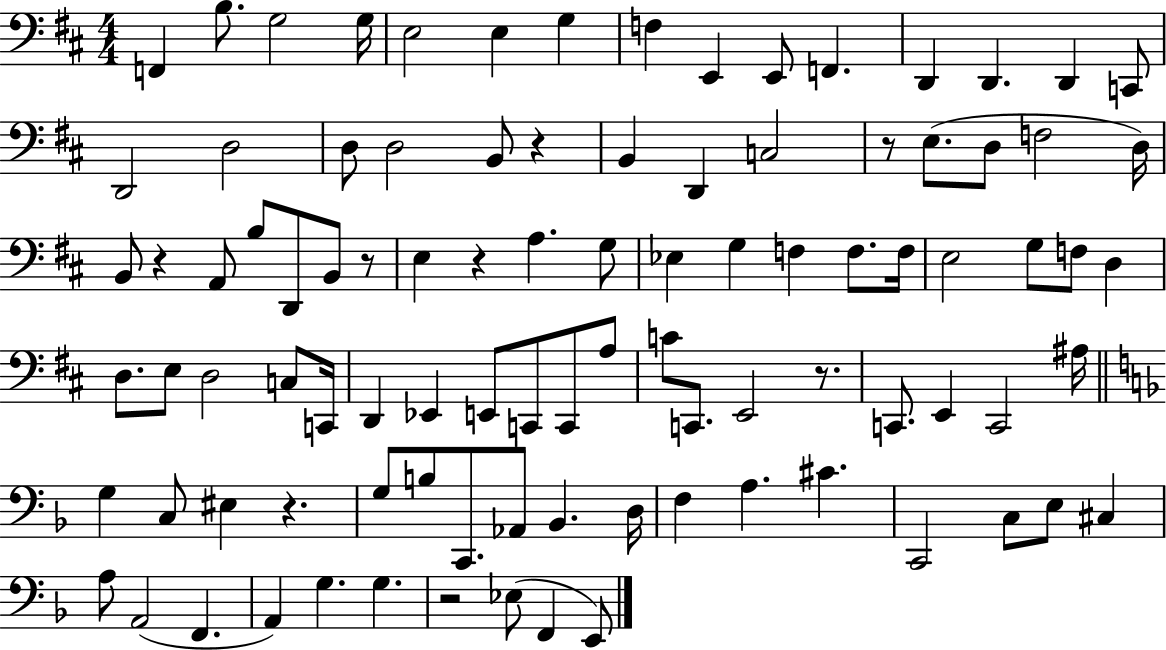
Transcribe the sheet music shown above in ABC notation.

X:1
T:
M:4/4
L:1/8
K:D clef=bass
=F,,2 B,3/2 G,4 G,/2 | E,4 E,2 G,2 | =F,2 E,,2 E,, =F,,3 | D,,2 D,,3 D,,2 =C,, |
D,,4 D,4 | D, D,4 B,, z2 | B,,2 D,,2 =C,4 | z (E,3/2 D, =F,4 D,/2) |
B,, z2 A,, B, D,, B,, z | E,2 z2 A,3 G, | _E,2 G,2 =F,2 =F,3/2 =F,/2 | E,4 G, =F, D,2 |
D,3/2 E, D,4 =C, =C,,/2 | D,,2 _E,,2 =E,, =C,, =C,, A, | =C =C,,3/2 E,,4 z3/2 | =C,,3/2 E,,2 =C,,4 ^A,/2 ||
K:Dm clef=bass
G,2 C, ^E,2 z3 | G, =B, C,,3/2 _A,, _B,,3 D,/2 | F,2 A,3 ^C3 | C,,4 C, E, ^C,2 |
A, (A,,4 F,,3 | A,,2) G,3 G,3 | z4 (_E, F,,2 =E,,) |]